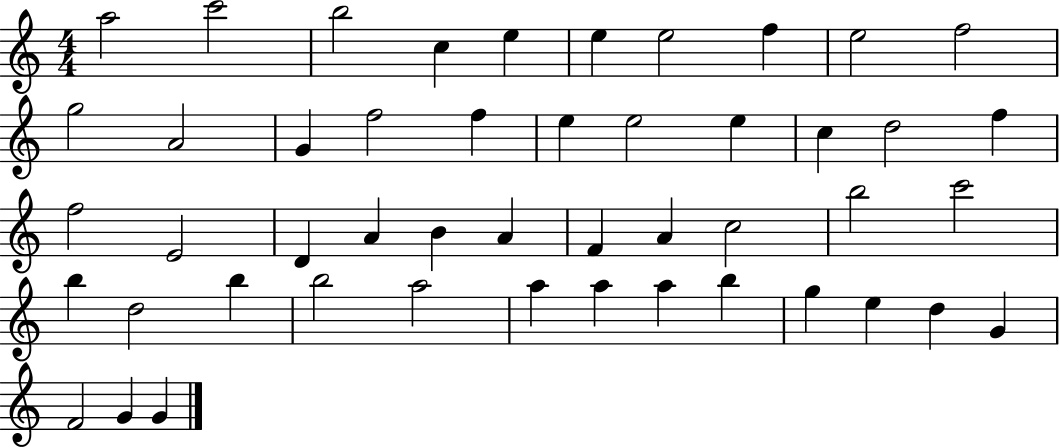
A5/h C6/h B5/h C5/q E5/q E5/q E5/h F5/q E5/h F5/h G5/h A4/h G4/q F5/h F5/q E5/q E5/h E5/q C5/q D5/h F5/q F5/h E4/h D4/q A4/q B4/q A4/q F4/q A4/q C5/h B5/h C6/h B5/q D5/h B5/q B5/h A5/h A5/q A5/q A5/q B5/q G5/q E5/q D5/q G4/q F4/h G4/q G4/q